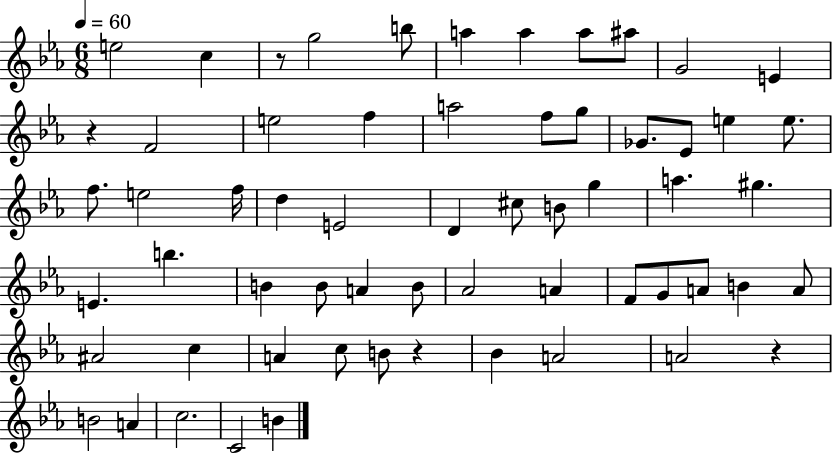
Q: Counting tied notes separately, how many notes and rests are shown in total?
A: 61